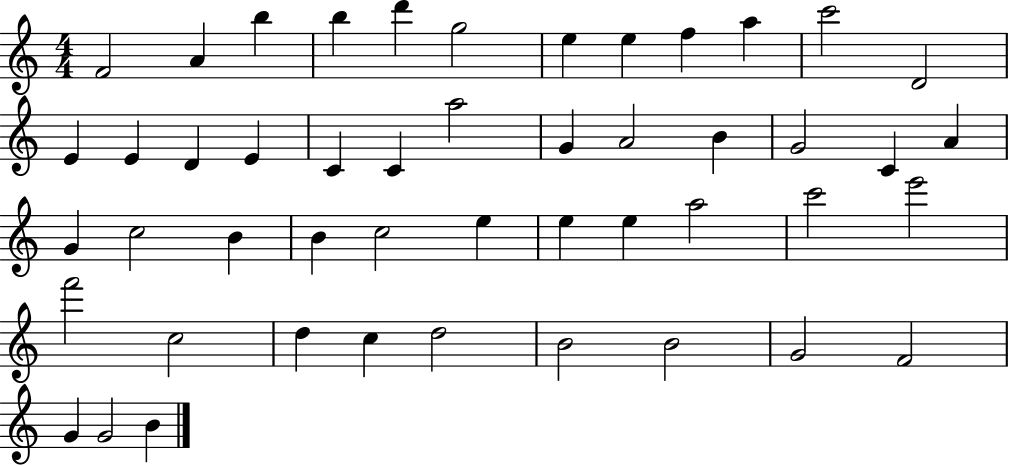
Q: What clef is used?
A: treble